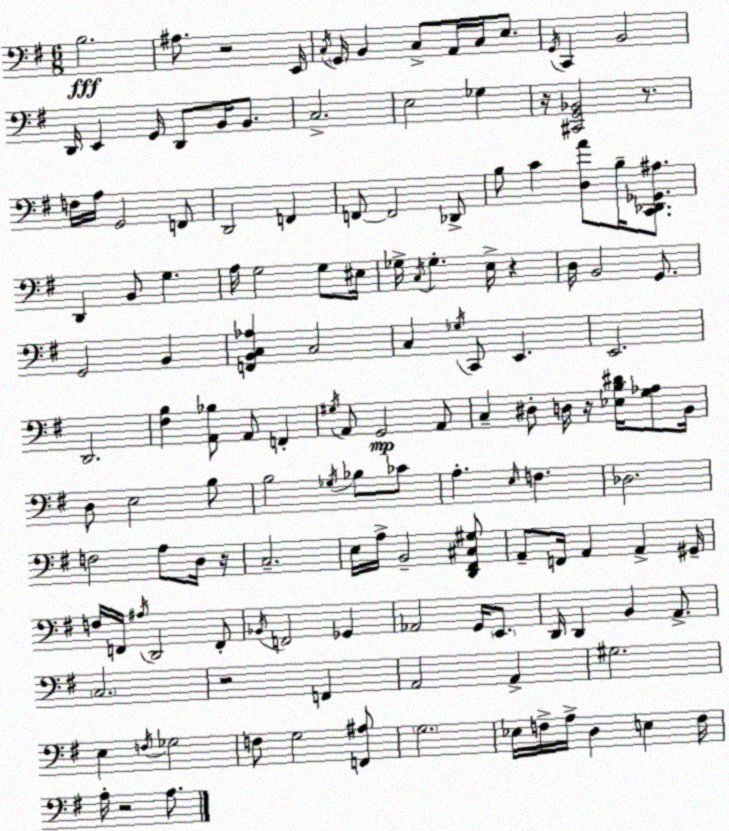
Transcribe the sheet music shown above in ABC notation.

X:1
T:
M:6/8
L:1/8
K:G clef=bass
!fff!B,6 | ^A,3/2 z4 E,,/2 | {/C,/2} G,,/2 B,,2 !accent!C, A,,/2 C,/2 E,3/2 | {/G,,/2} C,,2 B,,4 |
D,,/2 E,,2 G,,/2 D,, B,,/2 B,,3/2 | !accent!C,6 | E,4 _G,2 | z/2 [^C,,G,,_B,,]4 z3/2 |
=F,/2 A,/2 G,,4 =F,, | D,,4 =F,,2 | =F,,- =F,,4 !accent!_D,, | B, C2 [D,A] !tenuto!B,/2 [C,,_D,,_G,,^A,]3/2 |
D,,2 B,, G,3 | A,/2 G,4 G, ^E,/2 | !accent!_G,/2 {/C,/2} ._G,3 !accent!E,/2 z2 | D,/2 B,,4 G,,3/2 |
G,,4 B,,2 | [=F,,B,,C,_A,]2 C,4 | C,2 {/_G,/2} C,, E,,3 | E,,6 |
D,,6 | [F,B,]2 [A,,_B,] A,, .=F,,2 | {/^G,/2} A,, !mp!=G,,4 A,, | !tenuto!C,2 .^D, =D,/2 z/2 [_E,B,^D]/2 [G,_A,] B,,/2 |
D, E,4 B, | B,4 {/_G,/2} _B, _C | .A,3 {E,/2} =F,3 | _D,6 |
=F,4 A, D,/2 z/2 | !tenuto!C,6 | E,/2 !accent!A,/2 !tenuto!B,,4 [D,,F,,^C,^G,] | !tenuto!A,, =F,,/2 A,,2 !accent!A,,2 !tenuto!^G,,/2 |
=F,/2 =F,,/2 {/^A,/2} D,,4 .=F,, | {/_B,,/2} =F,,4 _G,,2 | _A,,4 G,,/2 E,,3/2 | D,,/2 D,,2 B,,2 !accent!A,,3/2 |
C,6 | z4 =F,,2 | A,,4 !accent!A,,2 | ^G,6 |
E,2 {/=F,/2} _G,4 | =F, G,4 [=F,,^A,] | G,6 | _E,/2 !accent!=F,/2 !accent!A,/2 D,2 =E,2 =F,/2 |
.A,/2 z4 A,3/2 |]